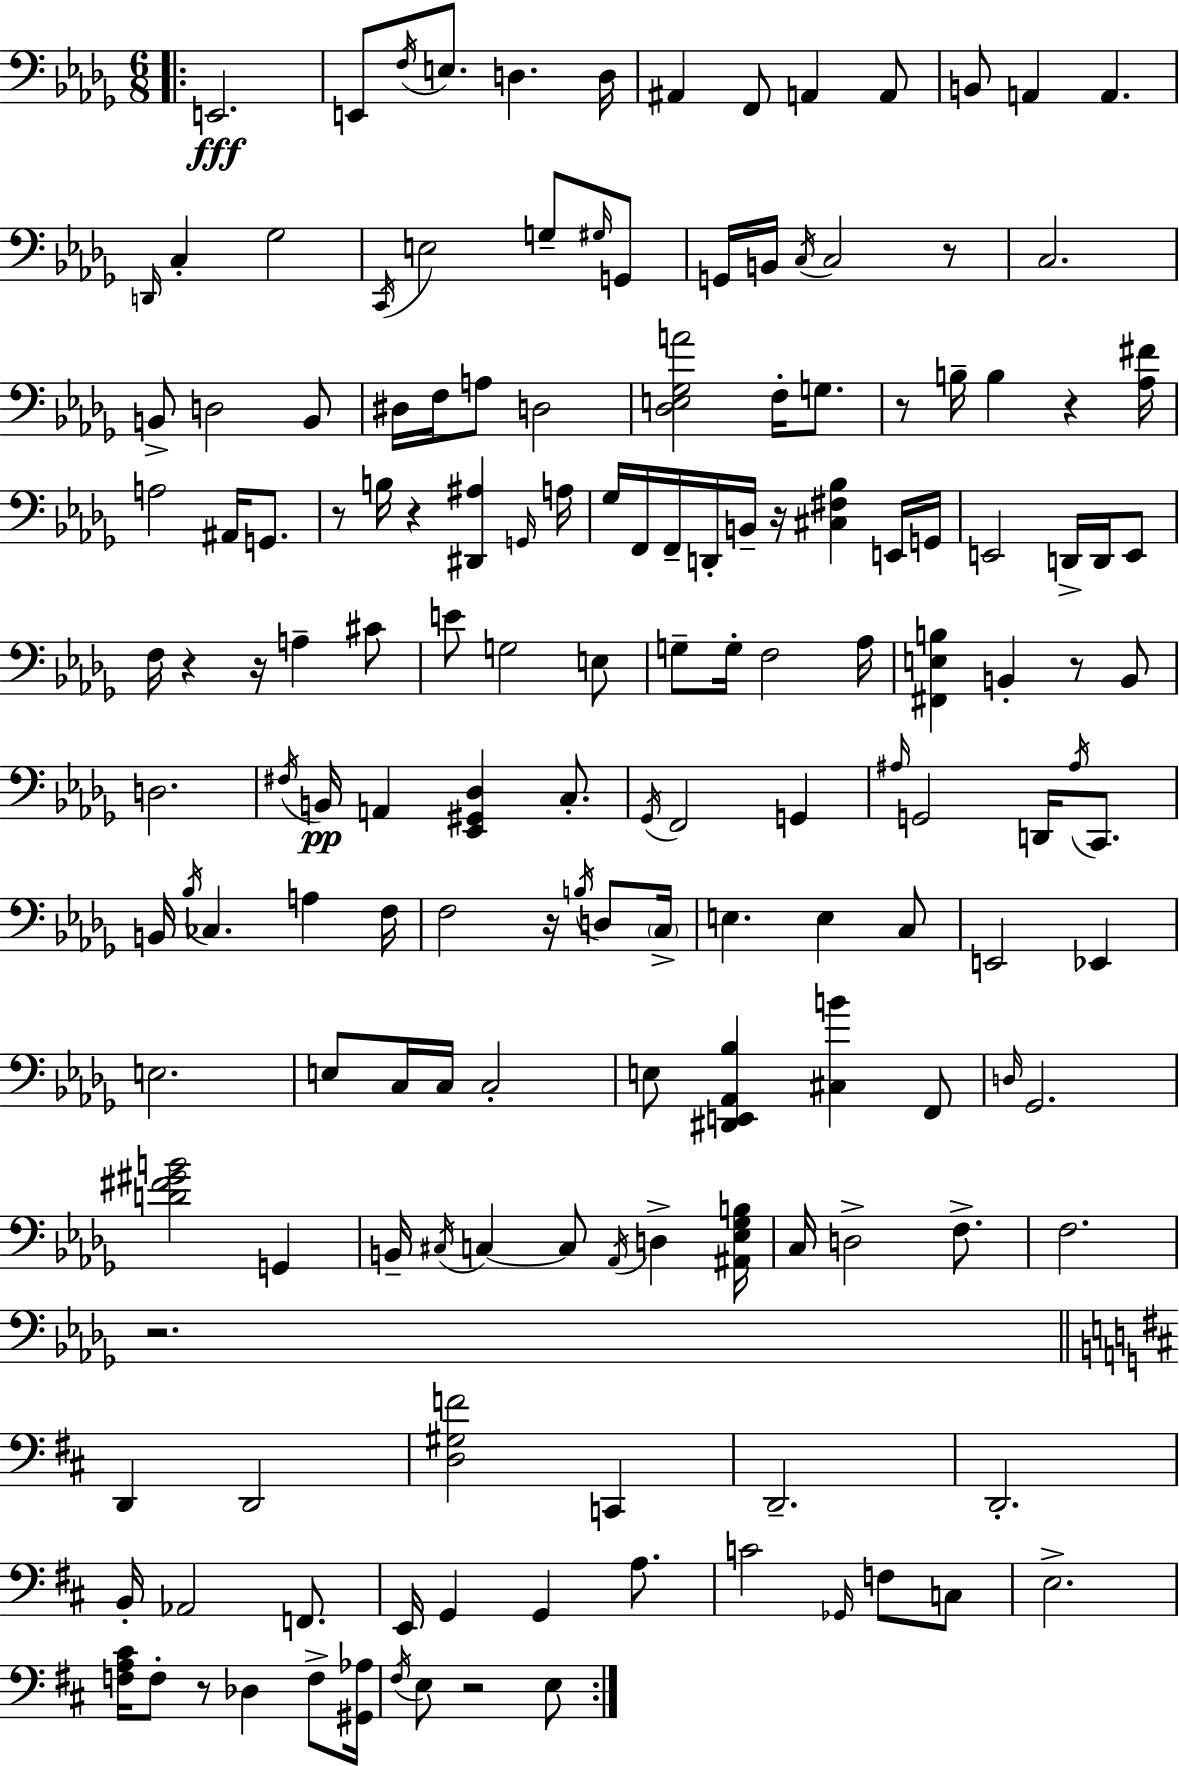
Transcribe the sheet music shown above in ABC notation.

X:1
T:
M:6/8
L:1/8
K:Bbm clef=bass
|: !fff!=E,,6 | =E,, {/F,/2} =E,3/2 =D,3 =D,/2 | ^A,,2 F,, =A,,2 =A,, | =B,, =A,,2 =A,,3 |
{=D,,/2} .C,2 G,4 | {/C,,/2} =E,4 !tenuto!=G, {^G,/2} =G,, | =G,,/2 =B,,/2 {/C,/2} C,4 z | C,6 |
!accent!=B,, =D,4 =B,, | ^D,/2 F,/2 =A, =D,4 | [D,=E,G,=A]4 .F,/2 =G,3/2 | z !tenuto!=B,/2 =B,2 z2 [A,^F]/2 |
=A,4 ^A,,/2 =G,,3/2 | z =B,/2 z2 [^D,,^A,]2 {=G,,/2} =A,/2 | G,/2 F,,/2 !tenuto!F,,/2 .=D,,/2 !tenuto!=B,,/2 z/2 [^C,^F,_B,]2 =E,,/2 =G,,/2 | =E,,4 !accent!=D,,/2 =D,,/2 =E,, |
F,/2 z2 z/2 !tenuto!=A,2 ^C | =E =G,4 =E, | !tenuto!=G, .=G,/2 F,4 A,/2 | [^F,,=E,=B,]2 .=B,,2 z =B,, |
=D,6 | {/^F,/2} !pp!=B,,/2 =A,,2 [E,,^G,,D,]2 .C,3/2 | {/G,,/2} F,,4 =G,,2 | {^A,/2} =G,,4 =D,,/2 {/^A,/2} C,,3/2 |
=B,,/2 {/_B,/2} _C,3 =A,2 F,/2 | F,4 z/2 {/=B,/2} =D, !accent!C,/2 | =E,3 =E,2 C, | =E,,4 _E,,2 |
=E,6 | =E, C,/2 C,/2 .C,4 | =E, [^D,,=E,,A,,B,]2 [^C,=B]2 F,, | {=D,/2} G,,6 |
[=D^F^G=B]4 =G,,2 | !tenuto!=B,,/2 {/^C,/2} =C,2- =C, {/A,,/2} !accent!=D,2 [^A,,E,G,=B,]/2 | C,/2 !accent!=D,4 !accent!F,3/2 | F,6 |
z6 ||
K:Bm clef=bass
D,,2 D,,4 | [D,^G,=F]4 =C,,2 | !tenuto!D,,6 | .D,,6 |
.B,,/2 _A,,4 =F,,3/2 | E,,/2 G,,2 G,,2 A,3/2 | =C4 {_G,,/2} =F, =C, | !accent!E,6 |
[=F,A,C]/2 .=F, z _D,2 !accent!=F, [^G,,_A,]/2 | {/F,/2} E, z4 E, :|